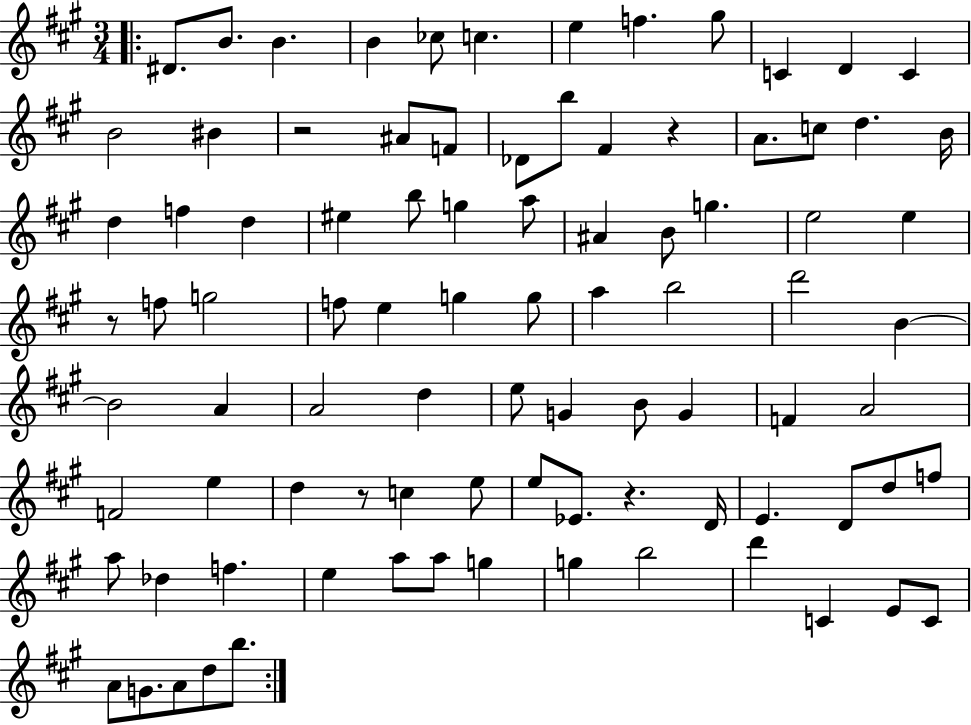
X:1
T:
M:3/4
L:1/8
K:A
|: ^D3/2 B3/2 B3 | B2 _c =c3 | e2 =f3 g | =C2 D2 =C2 |
B4 ^B2 | z4 ^A =F | _D b F2 z2 | A3/2 =c d3 B/2 |
d2 =f2 d2 | ^e2 b =g2 a | ^A2 B =g3 | e4 e2 |
z =f =g4 | =f e2 =g2 =g | a2 b4 | d'4 B2- |
B4 A2 | A4 d2 | e =G2 B =G2 | =F2 A4 |
=F4 e2 | d2 z =c2 e | e _E3/2 z3 D/2 | E3 D d =f |
a _d2 =f3 | e2 a a =g2 | =g2 b4 | d'2 =C2 E =C |
A =G3/2 A d b3/2 :|